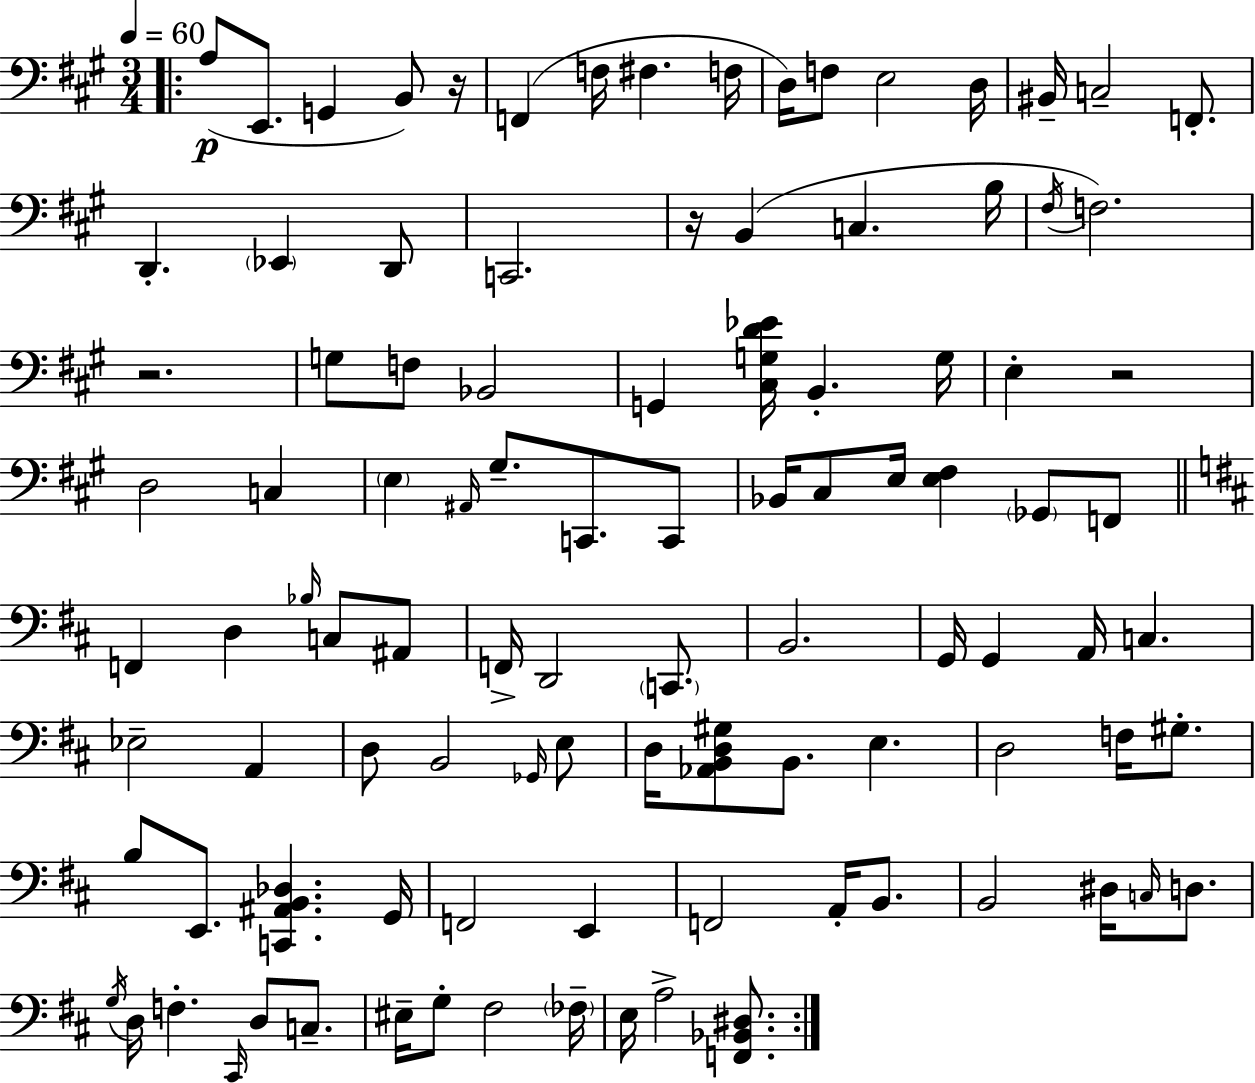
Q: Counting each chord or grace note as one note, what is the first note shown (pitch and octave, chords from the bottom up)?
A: A3